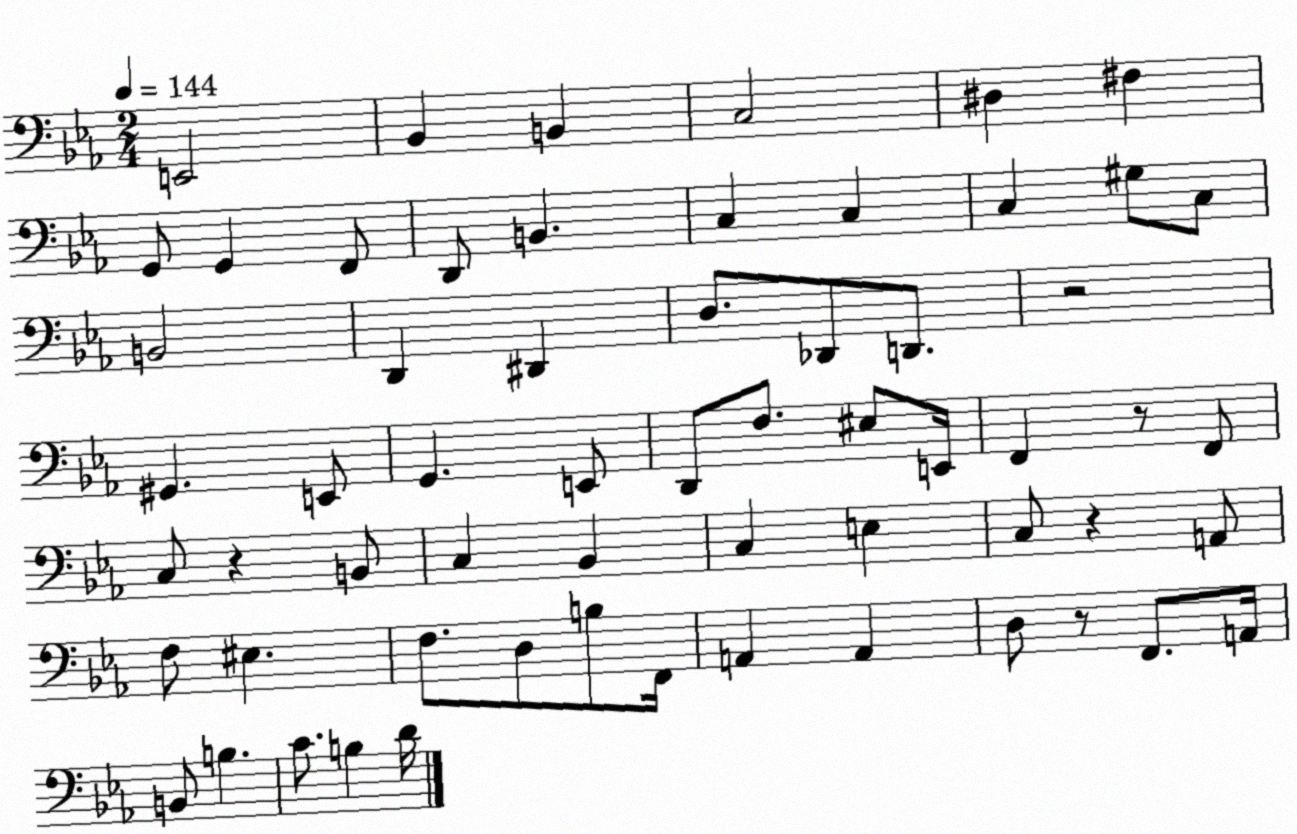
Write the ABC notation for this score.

X:1
T:
M:2/4
L:1/8
Q:1/4=144
K:Eb clef=bass
=E,,4 | B,,2 =B,,2 | C,4 | ^D,2 ^F,2 |
G,, G,,2 F,, | D,, =B,,3 | C,2 C,2 | C,2 ^G, C, |
=B,,4 | D,,2 ^D,,2 | D,3/2 _D,, =D,,3/2 | z4 |
^G,,3 =E,, | G,,3 =E,, | D,, F,3/2 ^E, =E,,/2 | F,,2 z F,, |
C, z2 =B,, | C,2 B,,2 | C,2 =E,2 | C, z2 =A,, |
F, ^E,3 | F,3/2 D, =B, F,,/2 | =A,,2 =A,,2 | D, z F,,3/2 =A,,/2 |
=B,, =B,3 | C3/2 =B,2 D/2 |]